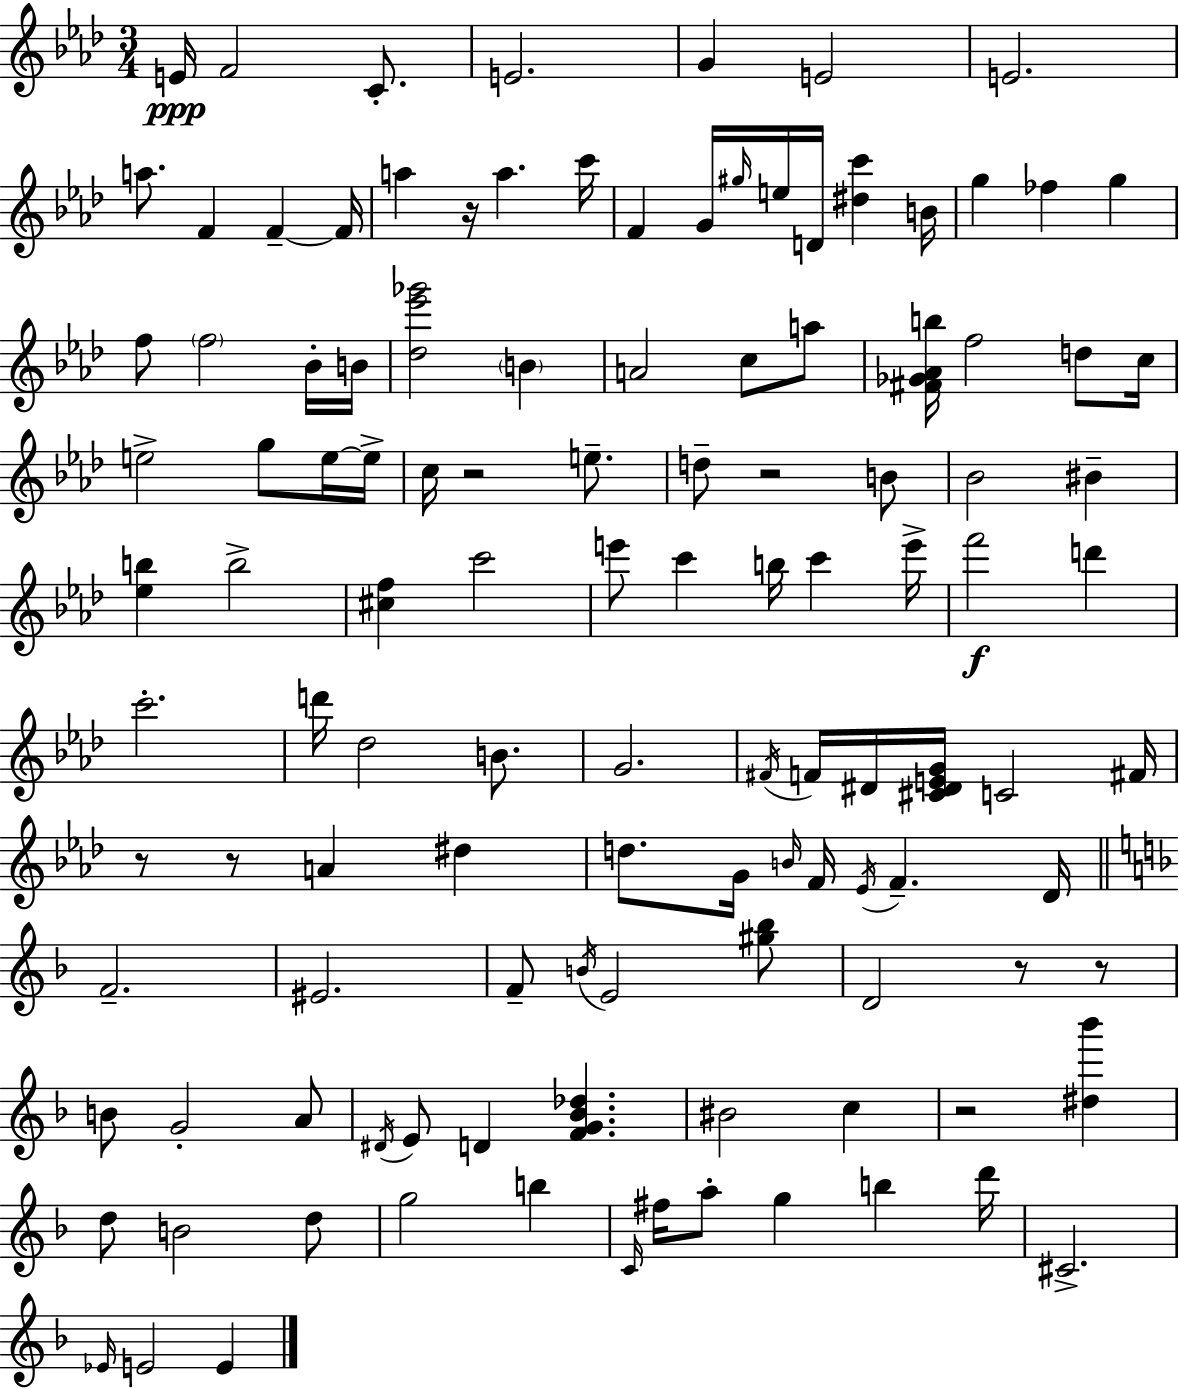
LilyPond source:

{
  \clef treble
  \numericTimeSignature
  \time 3/4
  \key aes \major
  e'16\ppp f'2 c'8.-. | e'2. | g'4 e'2 | e'2. | \break a''8. f'4 f'4--~ f'16 | a''4 r16 a''4. c'''16 | f'4 g'16 \grace { gis''16 } e''16 d'16 <dis'' c'''>4 b'16 | g''4 fes''4 g''4 | \break f''8 \parenthesize f''2 bes'16-. b'16 | <des'' ees''' ges'''>2 \parenthesize b'4 | a'2 c''8 a''8 | <fis' ges' aes' b''>16 f''2 d''8 c''16 | \break e''2-> g''8 e''16~ e''16-> | c''16 r2 e''8.-- | d''8-- r2 b'8 | bes'2 bis'4-- | \break <ees'' b''>4 b''2-> | <cis'' f''>4 c'''2 | e'''8 c'''4 b''16 c'''4 e'''16-> | f'''2\f d'''4 | \break c'''2.-. | d'''16 des''2 b'8. | g'2. | \acciaccatura { fis'16 } f'16 dis'16 <cis' dis' e' g'>16 c'2 fis'16 | \break r8 r8 a'4 dis''4 | d''8. g'16 \grace { b'16 } f'16 \acciaccatura { ees'16 } f'4.-- des'16 | \bar "||" \break \key d \minor f'2.-- | eis'2. | f'8-- \acciaccatura { b'16 } e'2 <gis'' bes''>8 | d'2 r8 r8 | \break b'8 g'2-. a'8 | \acciaccatura { dis'16 } e'8 d'4 <f' g' bes' des''>4. | bis'2 c''4 | r2 <dis'' bes'''>4 | \break d''8 b'2 d''8 | g''2 b''4 | \grace { c'16 } fis''16 a''8-. g''4 b''4 d'''16 | cis'2.-> | \break \grace { ees'16 } e'2 e'4 | \bar "|."
}